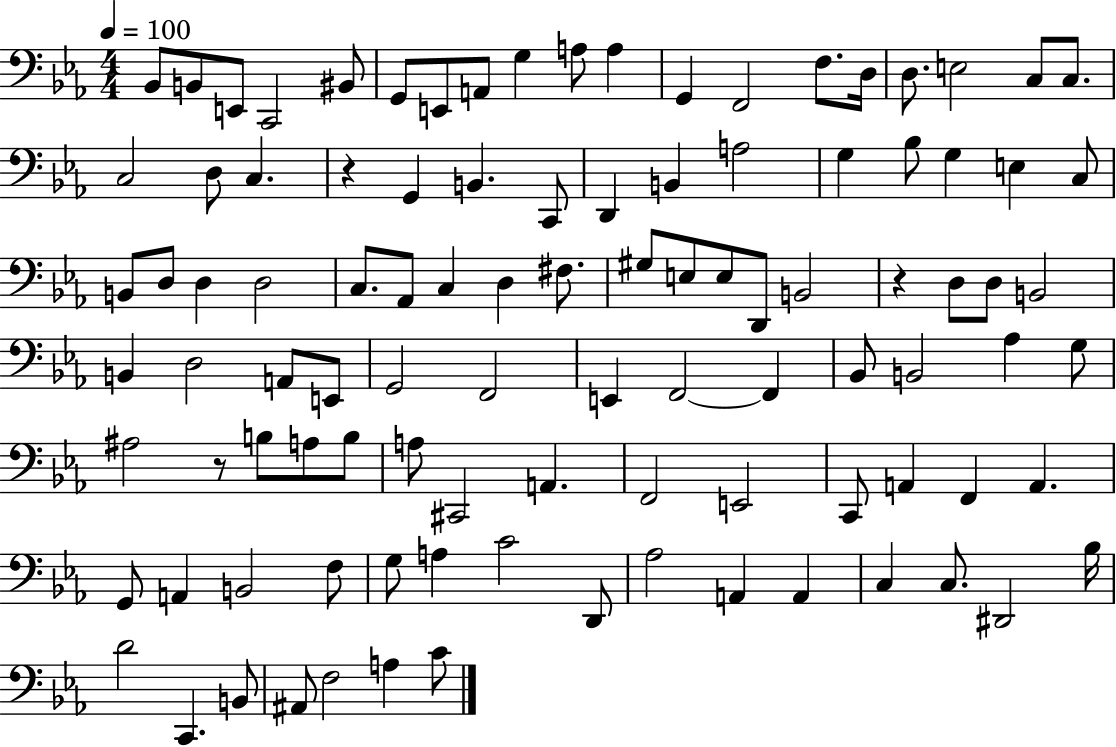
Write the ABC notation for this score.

X:1
T:
M:4/4
L:1/8
Q:1/4=100
K:Eb clef=bass
B,, =B,, =E,, C,,4 ^B,, | G,, =E,, =A,, G,2 =A, =A,2 | G,,2 F,,4 F,3/2 D,/2 | D,3/2 =E,4 C, C,3/2 |
C,4 D, C,3 | z2 G,,2 =B,,3 C,, | D,,2 =B,,2 =A,4 | G,2 B, G,2 =E,2 C, |
=B,, D, D,2 D,4 | C,3/2 A,, C,2 D,2 ^F,3/2 | ^G, =E, =E, D,, =B,,4 | z2 D, D, =B,,4 |
=B,,2 D,4 =A,, =E,, | G,,4 F,,4 | =E,,2 F,,4- F,,2 | B,, =B,,4 A,2 G, |
^A,4 z =B, =A, =B, | =A, ^C,,4 =A,,3 | F,,4 =E,,4 | C,, =A,,2 F,,2 =A,,3 |
G,, =A,,2 =B,,4 F, | G, =A,2 C4 D,, | A,4 =A,,2 =A,,2 | C,2 C,3/2 ^D,,4 B,/2 |
D4 C,,3 =B,, | ^A,, F,4 =A,2 C |]